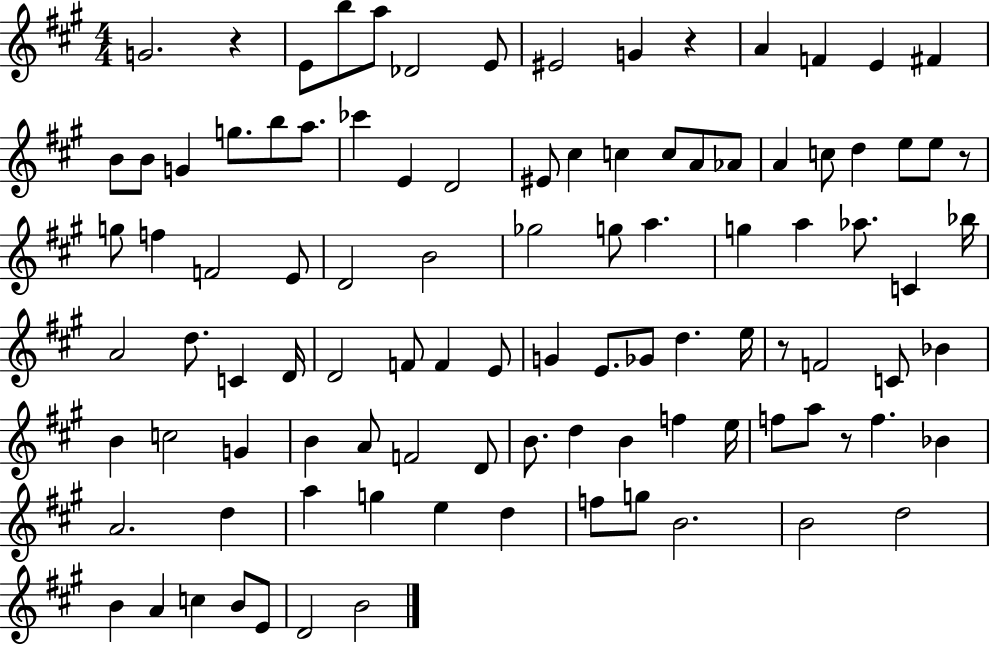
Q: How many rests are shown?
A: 5